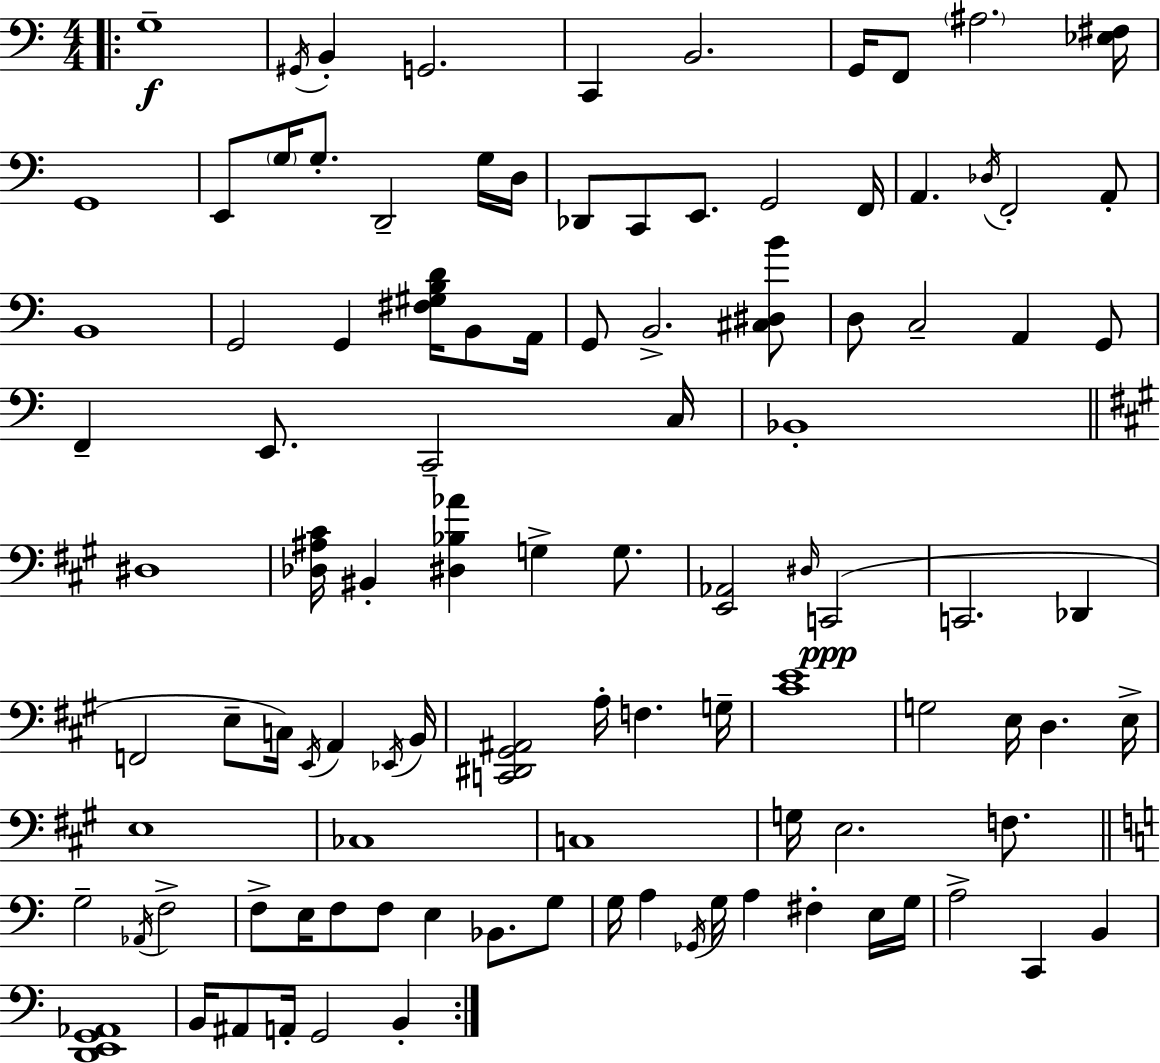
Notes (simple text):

G3/w {G#2/s} B2/q G2/h. C2/q B2/h. G2/s F2/e A#3/h. [Eb3,F#3]/s G2/w E2/e G3/s G3/e. D2/h G3/s D3/s Db2/e C2/e E2/e. G2/h F2/s A2/q. {Db3/s} F2/h A2/e B2/w G2/h G2/q [F#3,G#3,B3,D4]/s B2/e A2/s G2/e B2/h. [C#3,D#3,B4]/e D3/e C3/h A2/q G2/e F2/q E2/e. C2/h C3/s Bb2/w D#3/w [Db3,A#3,C#4]/s B#2/q [D#3,Bb3,Ab4]/q G3/q G3/e. [E2,Ab2]/h {D#3/s} C2/h C2/h. Db2/q F2/h E3/e C3/s {E2/s} A2/q {Eb2/s} B2/s [C2,D#2,G#2,A#2]/h A3/s F3/q. G3/s [C#4,E4]/w G3/h E3/s D3/q. E3/s E3/w Cb3/w C3/w G3/s E3/h. F3/e. G3/h {Ab2/s} F3/h F3/e E3/s F3/e F3/e E3/q Bb2/e. G3/e G3/s A3/q {Gb2/s} G3/s A3/q F#3/q E3/s G3/s A3/h C2/q B2/q [D2,E2,G2,Ab2]/w B2/s A#2/e A2/s G2/h B2/q